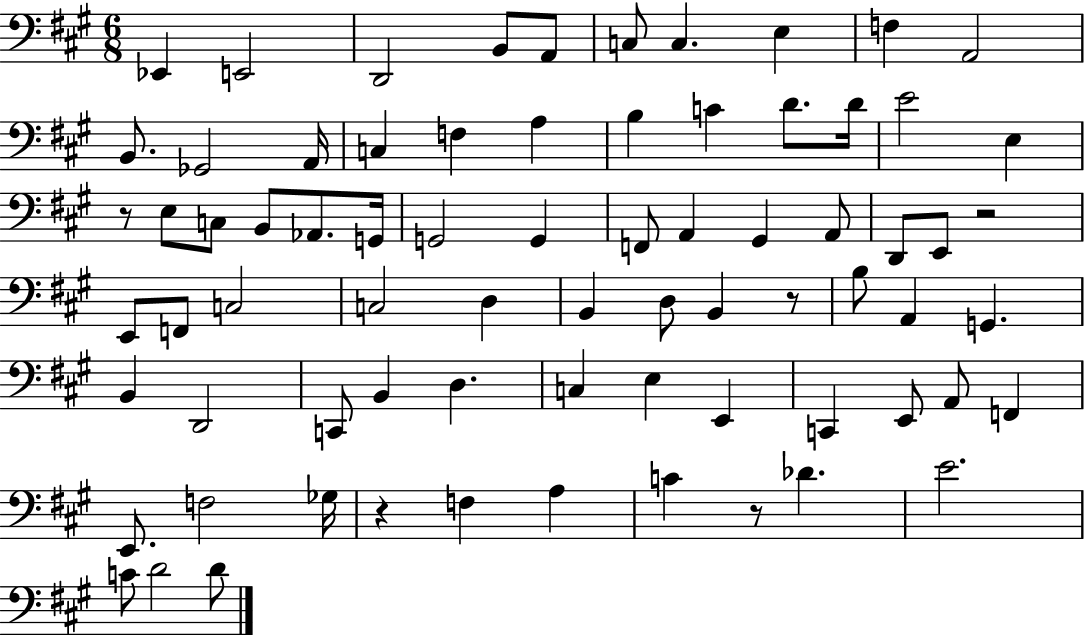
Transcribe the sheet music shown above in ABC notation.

X:1
T:
M:6/8
L:1/8
K:A clef=bass
_E,,2 =E,,4 | D,,4 B,, A,, | =C, =C,3 E,2 | =F,2 A,,4 |
B,,3/2 _G,,4 A,,/2 | =C,2 =F,2 A,2 | B,2 =C2 D3/2 D/2 | E4 E,2 |
z E, =C, B,, _A,,3/2 =G,,/2 | =G,,4 =G,,2 | =F,, A,,2 G,,2 A,, | D,, E,, z4 |
E,, =F,, =C,4 | =C,4 D,2 | B,,2 D, B,,2 z | B, A,,2 =G,,3 |
B,,2 D,,4 | =C,, B,,2 D,3 | =C,2 E,2 E,,2 | =C,,2 E,, A,, =F,,2 |
E,,3/2 =F,4 _G,/2 | z2 =F,2 A,2 | =C2 z _D3 | E6 |
=C D4 D |]